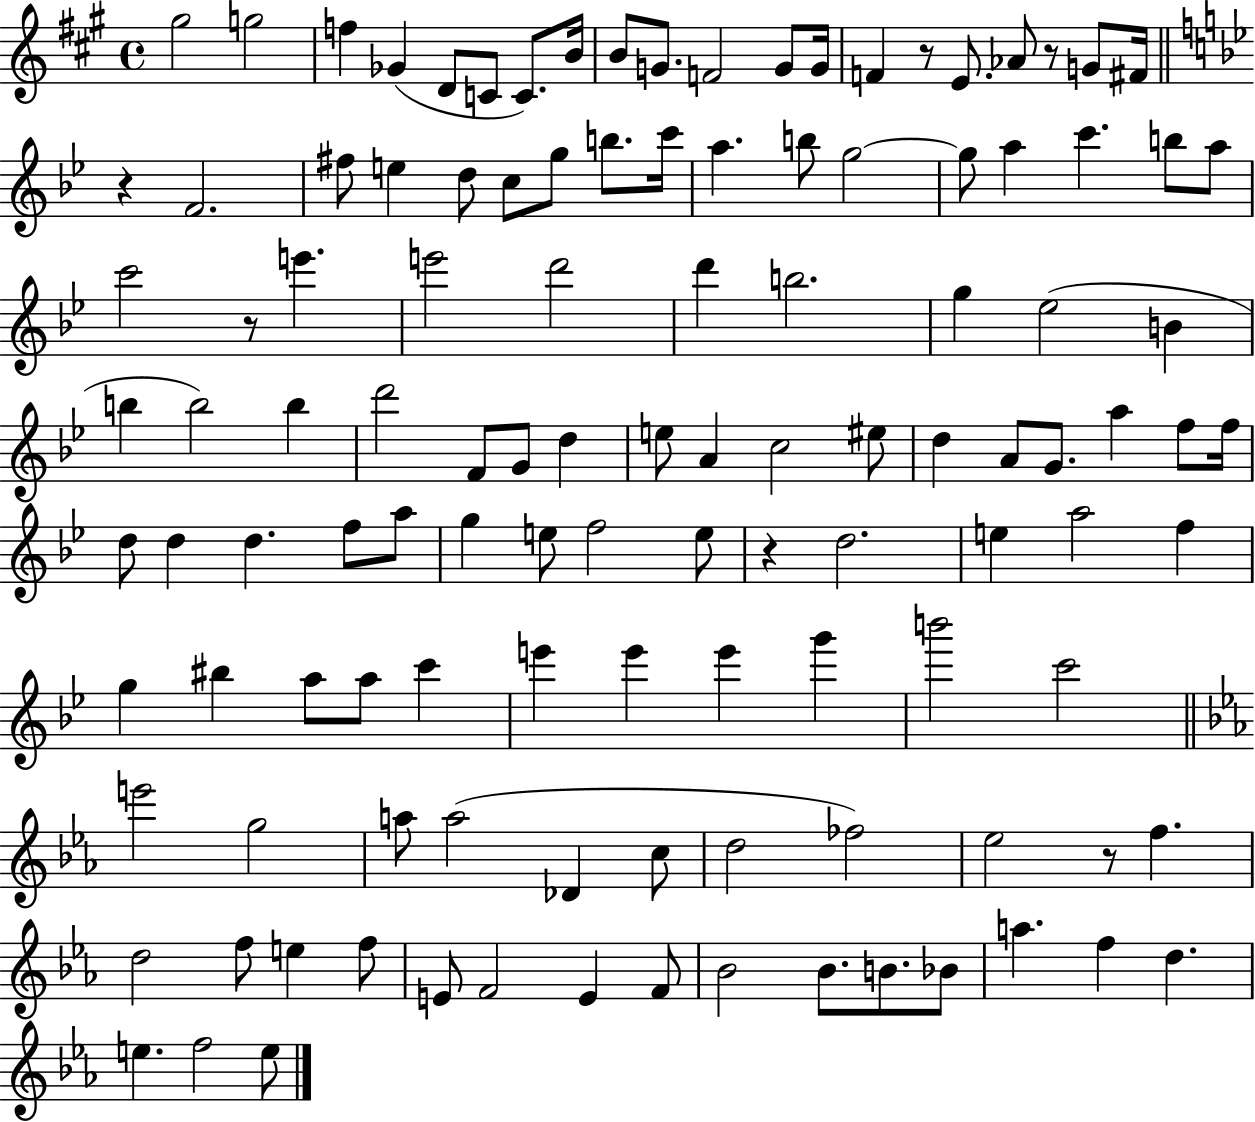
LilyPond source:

{
  \clef treble
  \time 4/4
  \defaultTimeSignature
  \key a \major
  gis''2 g''2 | f''4 ges'4( d'8 c'8 c'8.) b'16 | b'8 g'8. f'2 g'8 g'16 | f'4 r8 e'8. aes'8 r8 g'8 fis'16 | \break \bar "||" \break \key bes \major r4 f'2. | fis''8 e''4 d''8 c''8 g''8 b''8. c'''16 | a''4. b''8 g''2~ | g''8 a''4 c'''4. b''8 a''8 | \break c'''2 r8 e'''4. | e'''2 d'''2 | d'''4 b''2. | g''4 ees''2( b'4 | \break b''4 b''2) b''4 | d'''2 f'8 g'8 d''4 | e''8 a'4 c''2 eis''8 | d''4 a'8 g'8. a''4 f''8 f''16 | \break d''8 d''4 d''4. f''8 a''8 | g''4 e''8 f''2 e''8 | r4 d''2. | e''4 a''2 f''4 | \break g''4 bis''4 a''8 a''8 c'''4 | e'''4 e'''4 e'''4 g'''4 | b'''2 c'''2 | \bar "||" \break \key c \minor e'''2 g''2 | a''8 a''2( des'4 c''8 | d''2 fes''2) | ees''2 r8 f''4. | \break d''2 f''8 e''4 f''8 | e'8 f'2 e'4 f'8 | bes'2 bes'8. b'8. bes'8 | a''4. f''4 d''4. | \break e''4. f''2 e''8 | \bar "|."
}